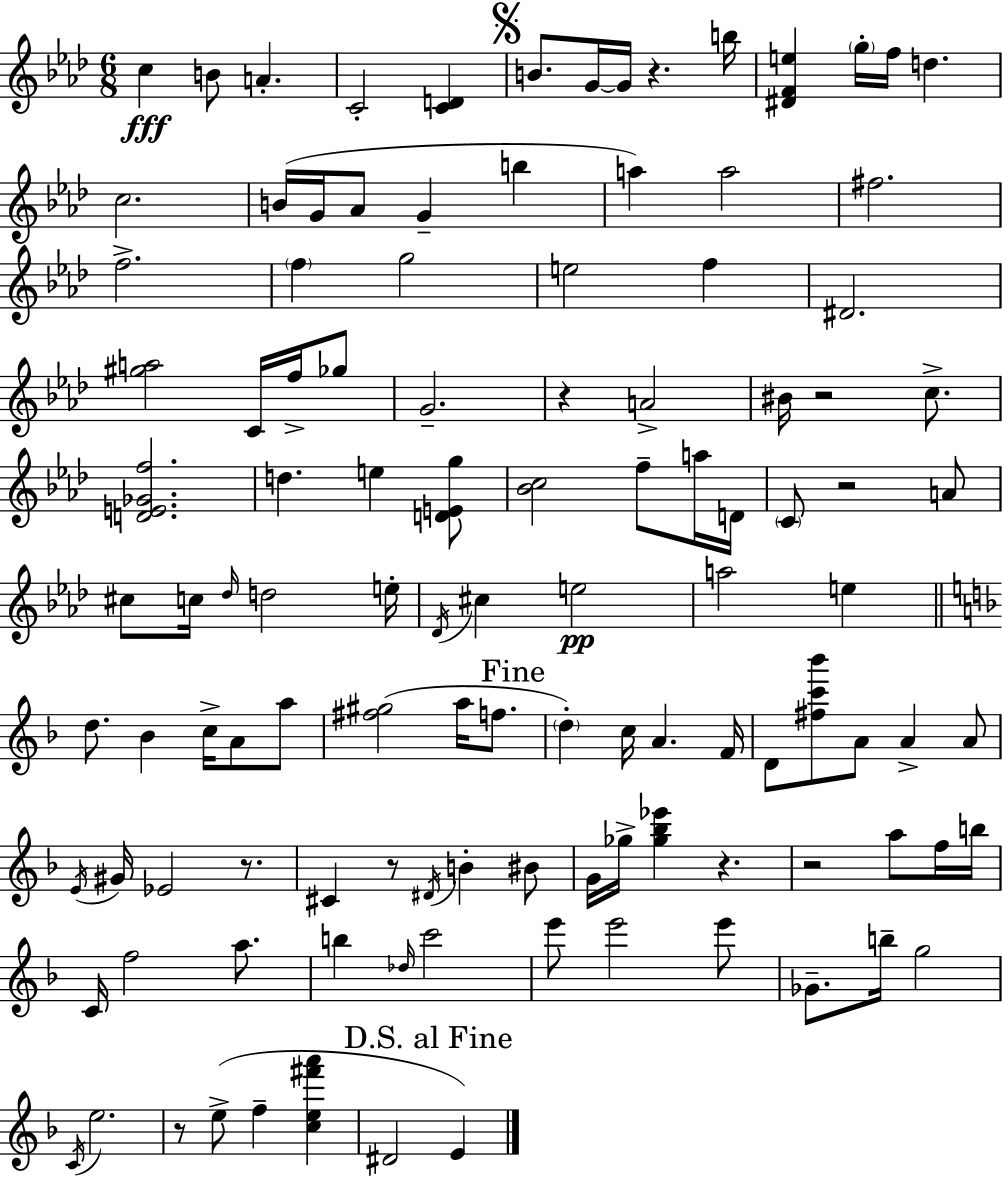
{
  \clef treble
  \numericTimeSignature
  \time 6/8
  \key f \minor
  c''4\fff b'8 a'4.-. | c'2-. <c' d'>4 | \mark \markup { \musicglyph "scripts.segno" } b'8. g'16~ g'16 r4. b''16 | <dis' f' e''>4 \parenthesize g''16-. f''16 d''4. | \break c''2. | b'16( g'16 aes'8 g'4-- b''4 | a''4) a''2 | fis''2. | \break f''2.-> | \parenthesize f''4 g''2 | e''2 f''4 | dis'2. | \break <gis'' a''>2 c'16 f''16-> ges''8 | g'2.-- | r4 a'2-> | bis'16 r2 c''8.-> | \break <d' e' ges' f''>2. | d''4. e''4 <d' e' g''>8 | <bes' c''>2 f''8-- a''16 d'16 | \parenthesize c'8 r2 a'8 | \break cis''8 c''16 \grace { des''16 } d''2 e''16-. | \acciaccatura { des'16 } cis''4 e''2\pp | a''2 e''4 | \bar "||" \break \key f \major d''8. bes'4 c''16-> a'8 a''8 | <fis'' gis''>2( a''16 f''8. | \once \override Score.RehearsalMark.break-visibility = #begin-of-line-invisible \once \override Score.RehearsalMark.self-alignment-X = #RIGHT \mark "Fine" \parenthesize d''4-.) c''16 a'4. f'16 | d'8 <fis'' c''' bes'''>8 a'8 a'4-> a'8 | \break \acciaccatura { e'16 } gis'16 ees'2 r8. | cis'4 r8 \acciaccatura { dis'16 } b'4-. bis'8 | g'16 ges''16-> <ges'' bes'' ees'''>4 r4. | r2 a''8 f''16 b''16 | \break c'16 f''2 a''8. | b''4 \grace { des''16 } c'''2 | e'''8 e'''2 e'''8 | ges'8.-- b''16-- g''2 | \break \acciaccatura { c'16 } e''2. | r8 e''8->( f''4-- <c'' e'' fis''' a'''>4 | dis'2 e'4) | \once \override Score.RehearsalMark.break-visibility = #begin-of-line-invisible \once \override Score.RehearsalMark.self-alignment-X = #RIGHT \mark "D.S. al Fine" \bar "|."
}